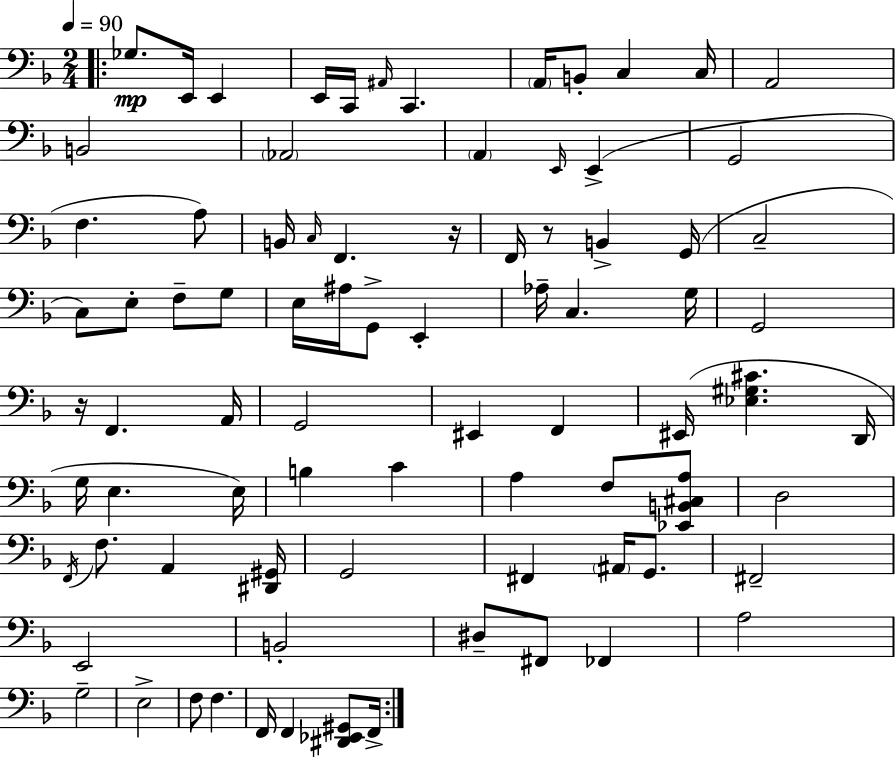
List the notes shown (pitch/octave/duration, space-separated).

Gb3/e. E2/s E2/q E2/s C2/s {A#2/s} C2/q. A2/s B2/e C3/q C3/s A2/h B2/h Ab2/h A2/q {E2/s} E2/q G2/h F3/q. A3/e B2/s {C3/s} F2/q. R/s F2/s R/e B2/q G2/s C3/h C3/e E3/e F3/e G3/e E3/s A#3/s G2/e E2/q Ab3/s C3/q. G3/s G2/h R/s F2/q. A2/s G2/h E#2/q F2/q E#2/s [Eb3,G#3,C#4]/q. D2/s G3/s E3/q. E3/s B3/q C4/q A3/q F3/e [Eb2,B2,C#3,A3]/e D3/h {F2/s} F3/e. A2/q [D#2,G#2]/s G2/h F#2/q A#2/s G2/e. F#2/h E2/h B2/h D#3/e F#2/e Fb2/q A3/h G3/h E3/h F3/e F3/q. F2/s F2/q [D#2,Eb2,G#2]/e F2/s